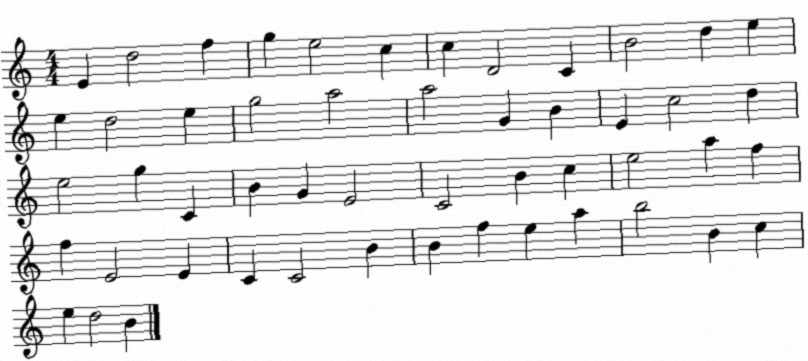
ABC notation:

X:1
T:
M:4/4
L:1/8
K:C
E2 d4 f2 | g2 e4 c2 | c2 D4 C2 | B4 d2 e2 |
e2 d4 e2 | g4 a4 | a4 G2 B2 | E2 c4 d2 |
e4 g2 C2 | B2 G2 E4 | C4 B2 c2 | e4 a2 f2 |
f2 E4 E2 | C2 C4 B2 | B2 f2 e2 a2 | b4 B2 c2 |
e2 d4 B2 |]